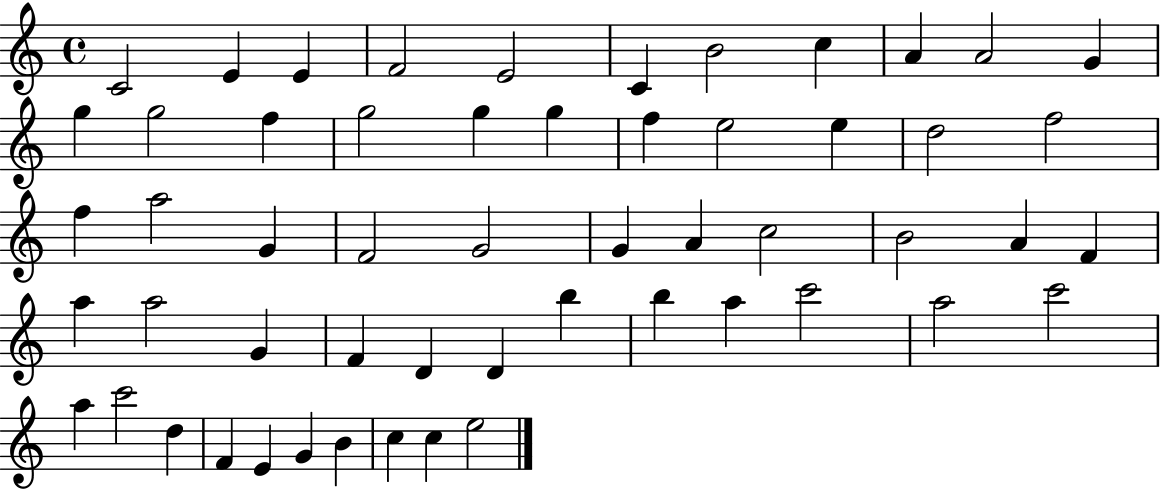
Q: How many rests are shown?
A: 0